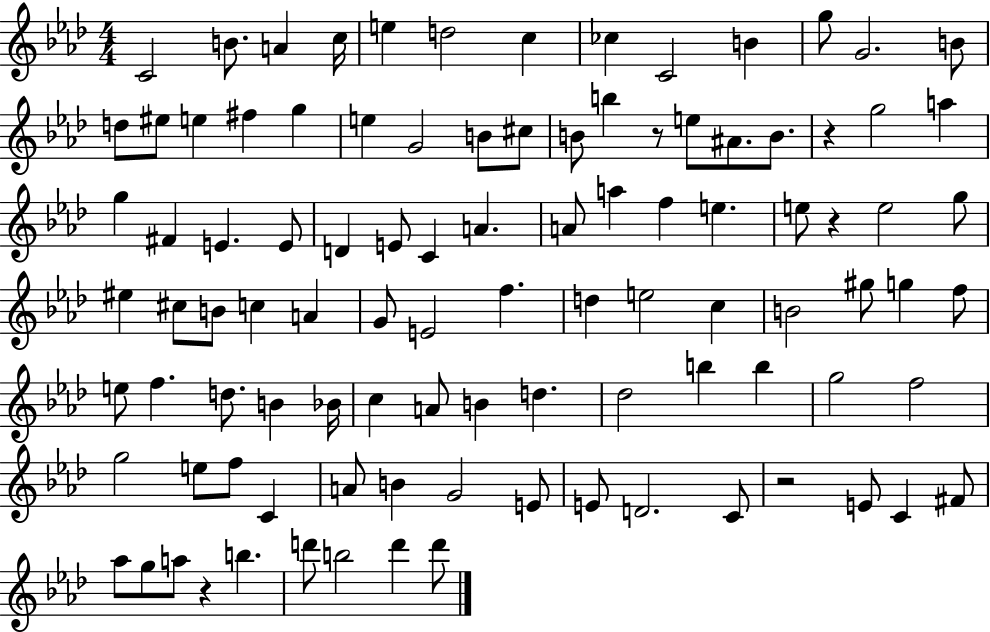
C4/h B4/e. A4/q C5/s E5/q D5/h C5/q Cb5/q C4/h B4/q G5/e G4/h. B4/e D5/e E#5/e E5/q F#5/q G5/q E5/q G4/h B4/e C#5/e B4/e B5/q R/e E5/e A#4/e. B4/e. R/q G5/h A5/q G5/q F#4/q E4/q. E4/e D4/q E4/e C4/q A4/q. A4/e A5/q F5/q E5/q. E5/e R/q E5/h G5/e E#5/q C#5/e B4/e C5/q A4/q G4/e E4/h F5/q. D5/q E5/h C5/q B4/h G#5/e G5/q F5/e E5/e F5/q. D5/e. B4/q Bb4/s C5/q A4/e B4/q D5/q. Db5/h B5/q B5/q G5/h F5/h G5/h E5/e F5/e C4/q A4/e B4/q G4/h E4/e E4/e D4/h. C4/e R/h E4/e C4/q F#4/e Ab5/e G5/e A5/e R/q B5/q. D6/e B5/h D6/q D6/e